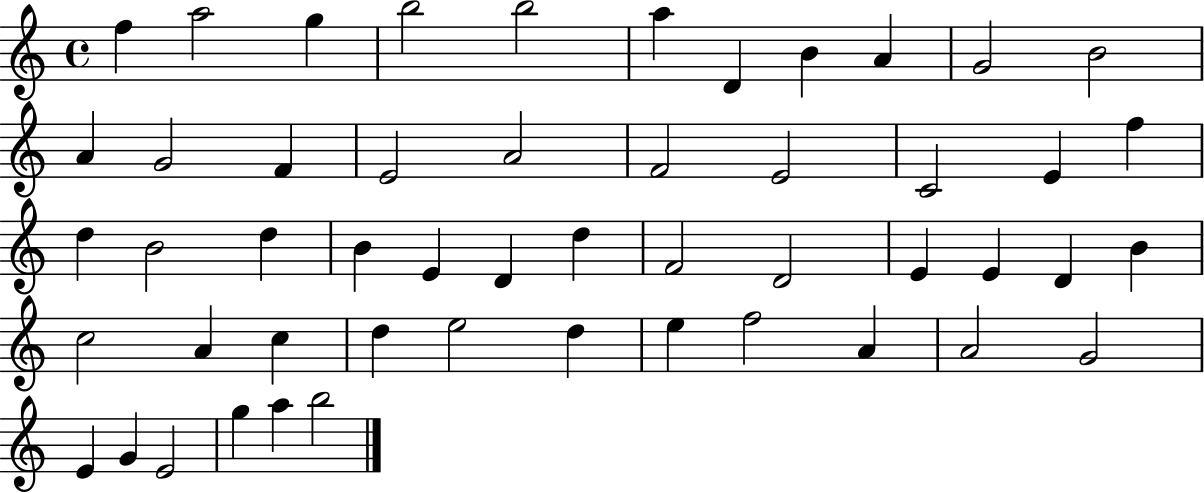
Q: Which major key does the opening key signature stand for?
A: C major